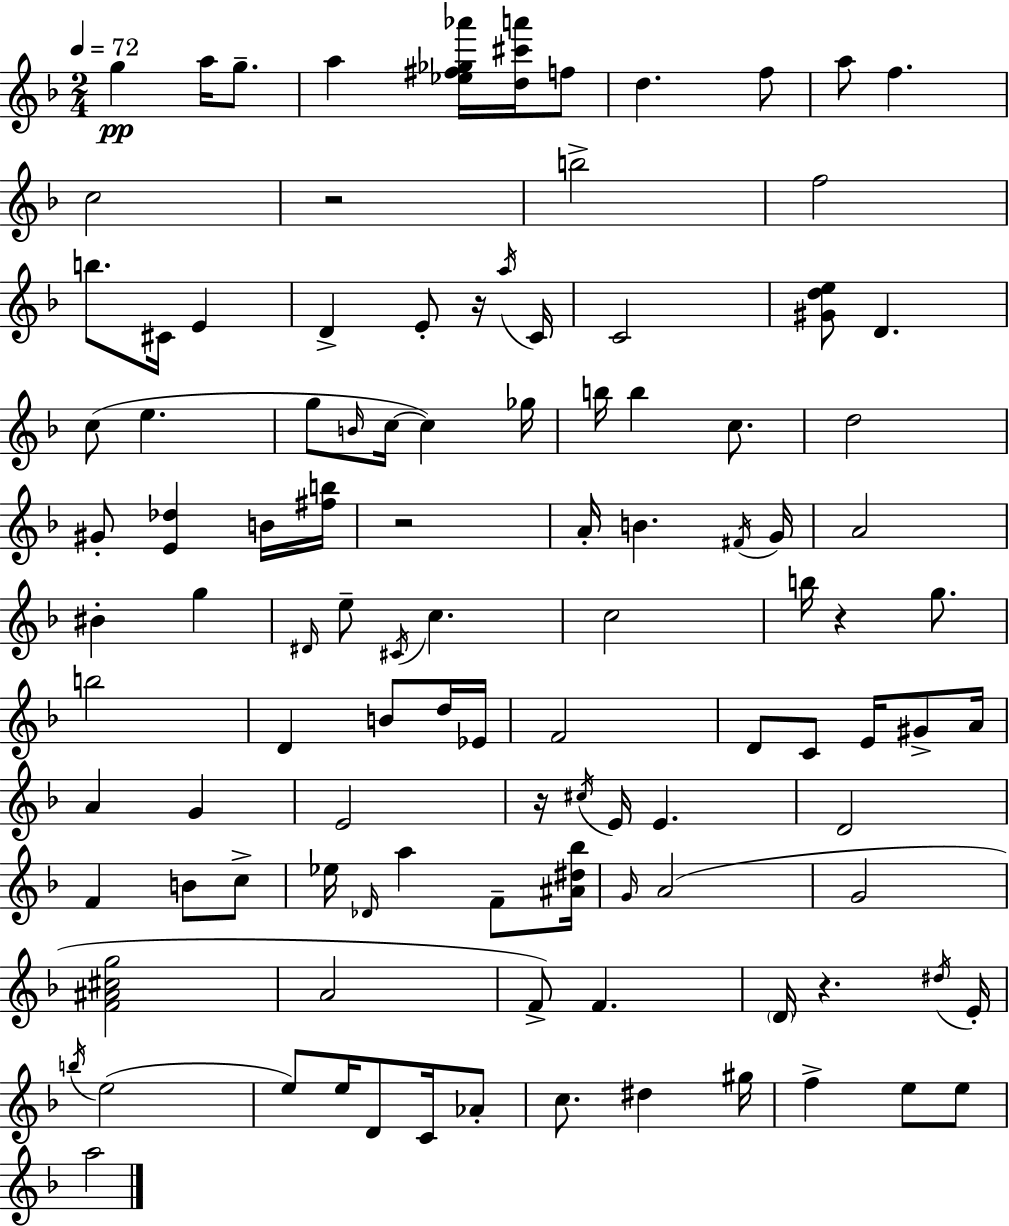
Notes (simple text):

G5/q A5/s G5/e. A5/q [Eb5,F#5,Gb5,Ab6]/s [D5,C#6,A6]/s F5/e D5/q. F5/e A5/e F5/q. C5/h R/h B5/h F5/h B5/e. C#4/s E4/q D4/q E4/e R/s {A5/s} C4/s C4/h [G#4,D5,E5]/e D4/q. C5/e E5/q. G5/e {B4/s} C5/s C5/q Gb5/s B5/s B5/q C5/e. D5/h G#4/e [E4,Db5]/q B4/s [F#5,B5]/s R/h A4/s B4/q. {F#4/s} G4/s A4/h B#4/q G5/q {D#4/s} E5/e {C#4/s} C5/q. C5/h B5/s R/q G5/e. B5/h D4/q B4/e D5/s Eb4/s F4/h D4/e C4/e E4/s G#4/e A4/s A4/q G4/q E4/h R/s {C#5/s} E4/s E4/q. D4/h F4/q B4/e C5/e Eb5/s {Db4/s} A5/q F4/e [A#4,D#5,Bb5]/s {G4/s} A4/h G4/h [F4,A#4,C#5,G5]/h A4/h F4/e F4/q. D4/s R/q. {D#5/s} E4/s {B5/s} E5/h E5/e E5/s D4/e C4/s Ab4/e C5/e. D#5/q G#5/s F5/q E5/e E5/e A5/h